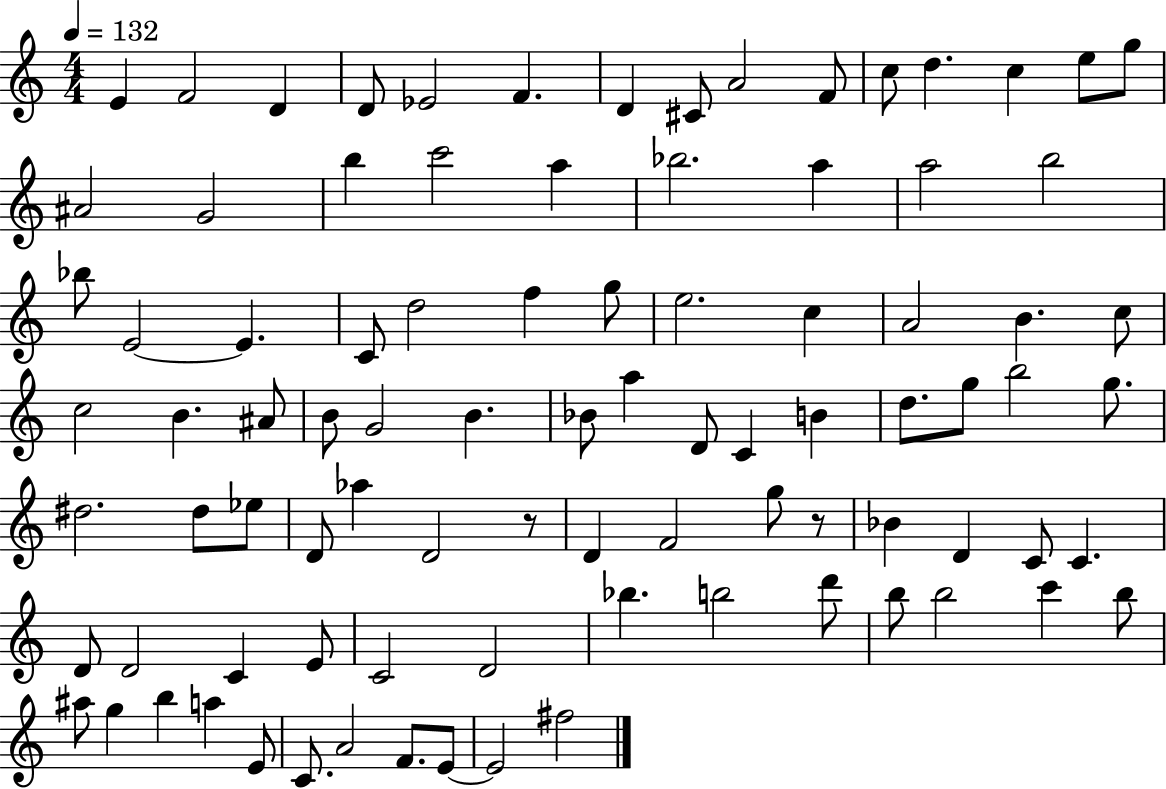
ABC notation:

X:1
T:
M:4/4
L:1/8
Q:1/4=132
K:C
E2 F4 D2 | D _E4 F3 | D2 ^C A4 F | c d3 c2 e g |
^A4 G4 | b2 c'4 a2 | _b6 a2 | a4 b4 |
_b E4- E3 | C d4 f2 g | e6 c2 | A4 B3 c |
c4 B3 ^A | B G4 B3 | _B a2 D C2 =B2 | d3/2 g b4 g3/2 |
^d6 ^d _e | D _a2 D4 z | D2 F4 g z | _B2 D2 C C3 |
D D4 C2 E | C4 D4 | _b3 =b4 d' | b b4 c'2 b |
^a g2 b2 =a2 E | C3/2 A4 F3/2 E- | E4 ^f4 |]